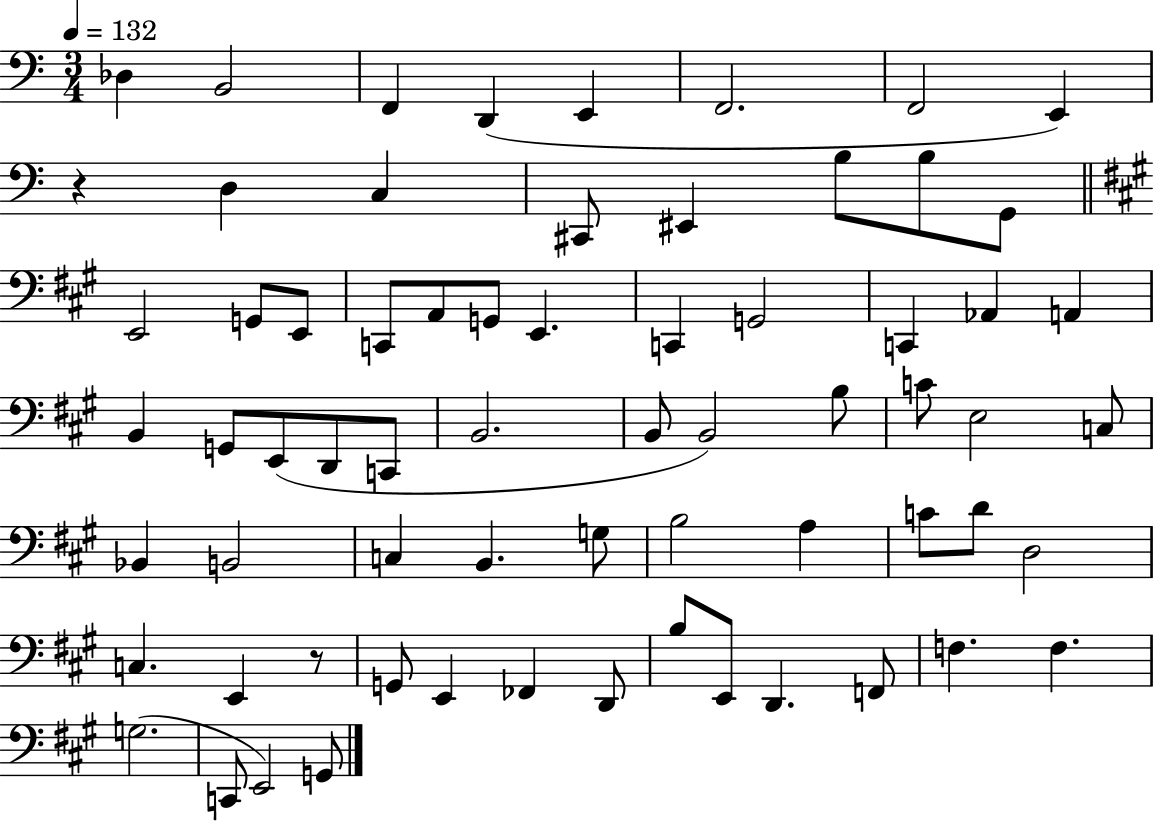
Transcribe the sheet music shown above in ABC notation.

X:1
T:
M:3/4
L:1/8
Q:1/4=132
K:C clef=bass
_D,2 B,,4 | F,,2 (D,,2 E,,2 | F,,6 | F,,4 E,,2) |
z2 D,2 C,2 | ^C,, ^E,,2 B, B, G,, ||
K:A clef=bass
E,,4 =G,, E,, | =C,, A,, =G,, E,,3 | =C,,2 =G,,4 | =C,,2 _A,,2 =A,,2 |
B,,2 =G,, (E,, D,, =C,, | B,,6 | B,, B,,4) B, | =C E,4 =C, |
_B,,2 =B,,4 | =C,2 B,,3 =G, | B,4 A,2 | =C D D,4 |
=C,3 E,,2 z | =G,, E,,2 _F,,2 D,, | B, E,, D,,3 =F,, | =F,3 =F,3 |
(=G,6 | =C,, E,,4) =G,, |]